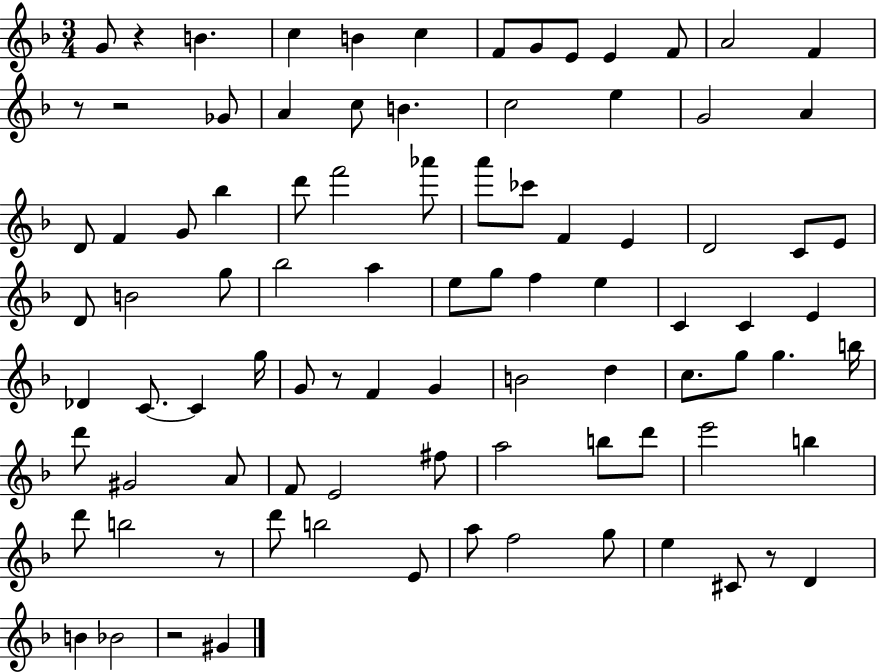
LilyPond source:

{
  \clef treble
  \numericTimeSignature
  \time 3/4
  \key f \major
  g'8 r4 b'4. | c''4 b'4 c''4 | f'8 g'8 e'8 e'4 f'8 | a'2 f'4 | \break r8 r2 ges'8 | a'4 c''8 b'4. | c''2 e''4 | g'2 a'4 | \break d'8 f'4 g'8 bes''4 | d'''8 f'''2 aes'''8 | a'''8 ces'''8 f'4 e'4 | d'2 c'8 e'8 | \break d'8 b'2 g''8 | bes''2 a''4 | e''8 g''8 f''4 e''4 | c'4 c'4 e'4 | \break des'4 c'8.~ c'4 g''16 | g'8 r8 f'4 g'4 | b'2 d''4 | c''8. g''8 g''4. b''16 | \break d'''8 gis'2 a'8 | f'8 e'2 fis''8 | a''2 b''8 d'''8 | e'''2 b''4 | \break d'''8 b''2 r8 | d'''8 b''2 e'8 | a''8 f''2 g''8 | e''4 cis'8 r8 d'4 | \break b'4 bes'2 | r2 gis'4 | \bar "|."
}